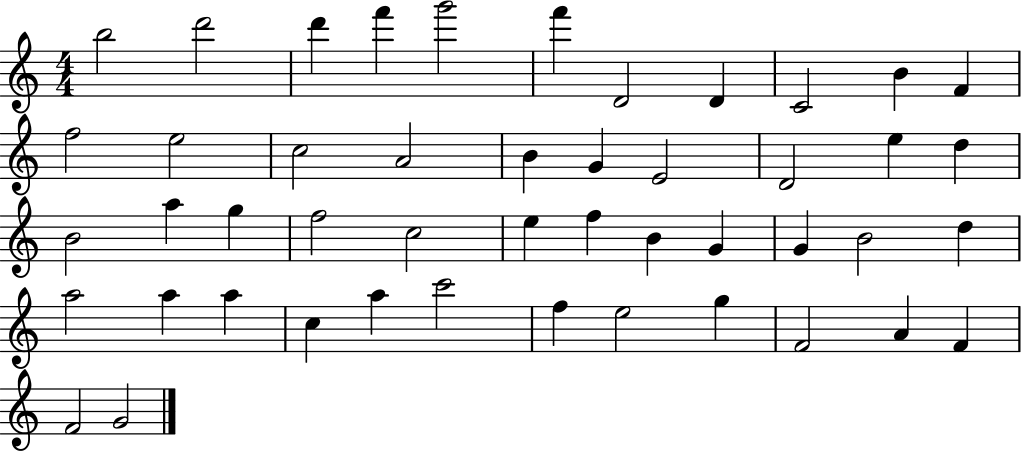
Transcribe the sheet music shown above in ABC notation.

X:1
T:
M:4/4
L:1/8
K:C
b4 d'4 | d'2 f'2 g'4 | f'2 D4 D2 | C4 B2 F2 |
f4 e4 | c4 A4 | B2 G2 E4 | D4 e2 d2 |
B4 a2 g2 | f4 c4 | e2 f2 B2 G2 | G2 B4 d2 |
a4 a2 a2 | c2 a2 c'4 | f2 e4 g2 | F4 A2 F2 |
F4 G4 |]